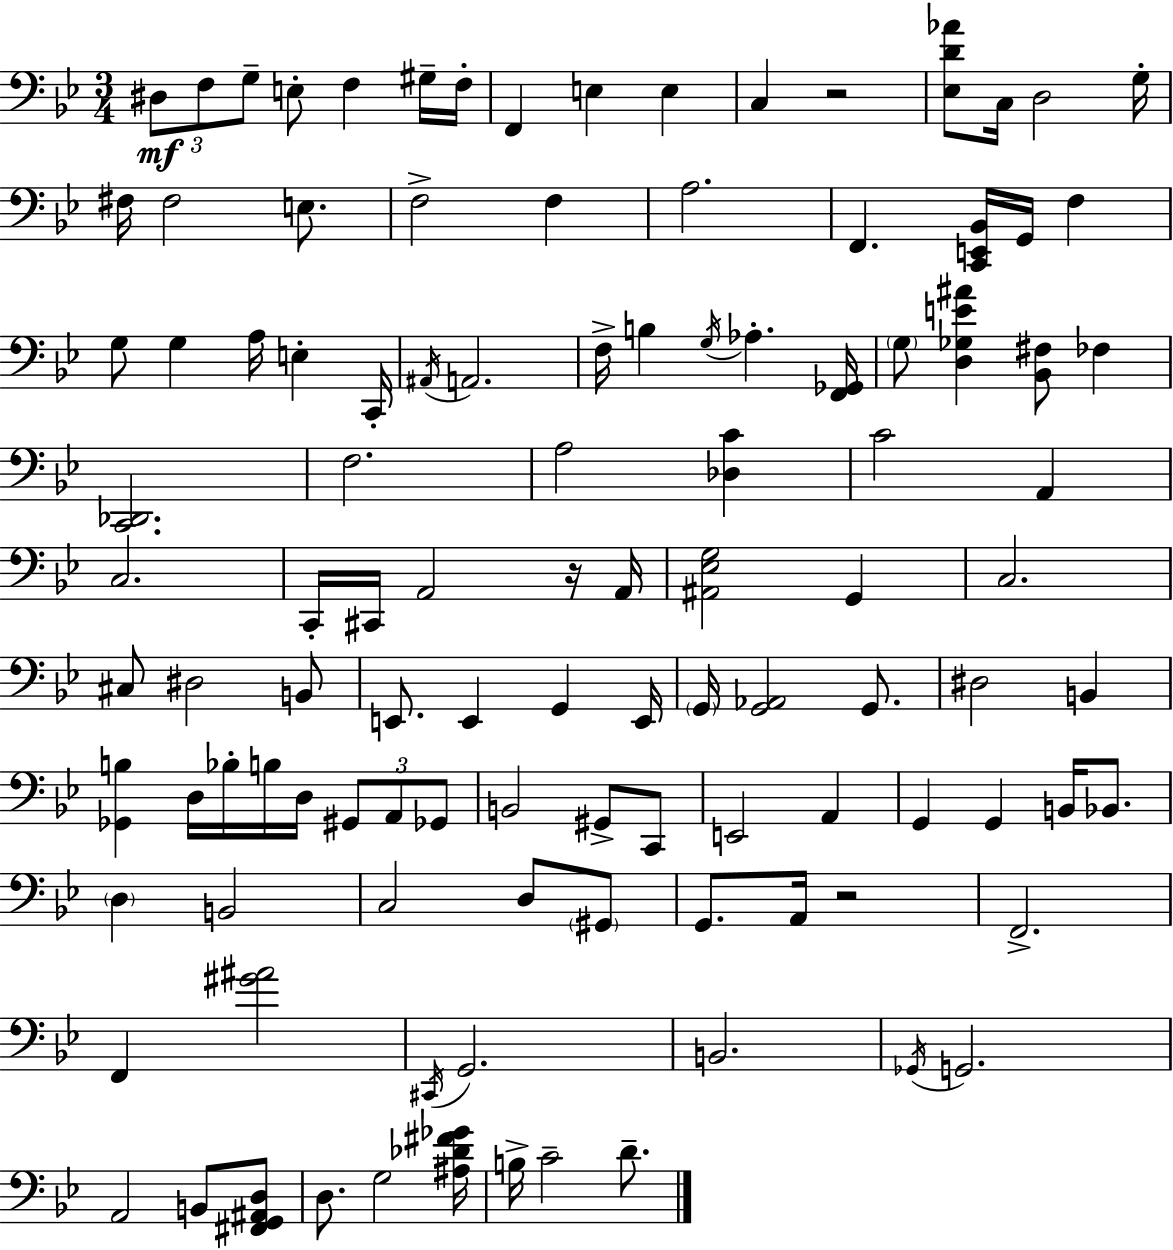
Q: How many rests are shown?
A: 3